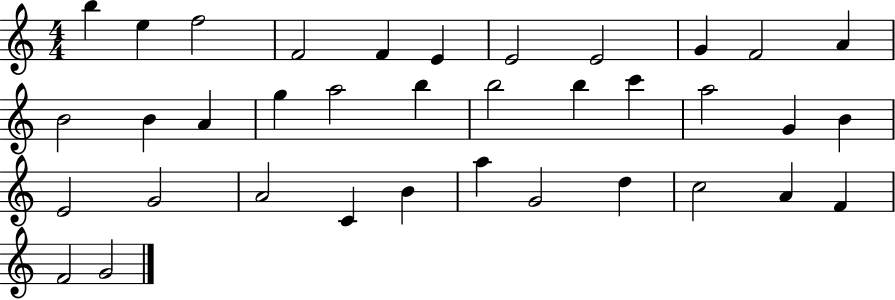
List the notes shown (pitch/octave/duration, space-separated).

B5/q E5/q F5/h F4/h F4/q E4/q E4/h E4/h G4/q F4/h A4/q B4/h B4/q A4/q G5/q A5/h B5/q B5/h B5/q C6/q A5/h G4/q B4/q E4/h G4/h A4/h C4/q B4/q A5/q G4/h D5/q C5/h A4/q F4/q F4/h G4/h